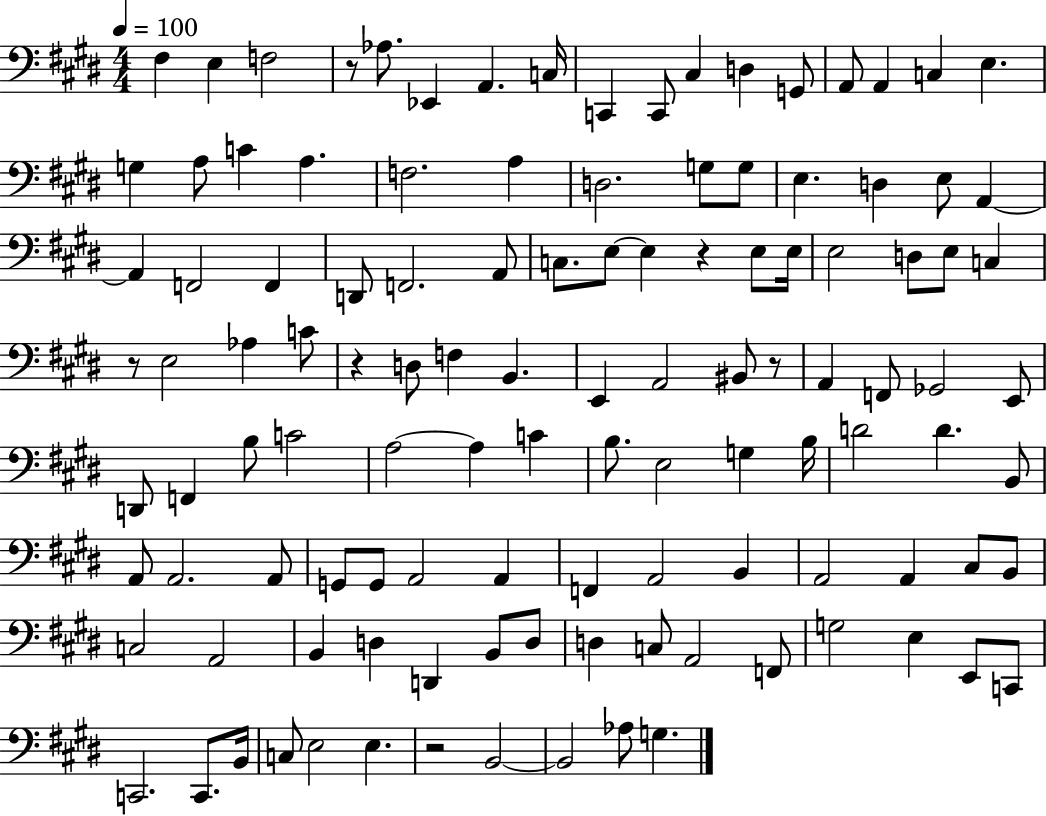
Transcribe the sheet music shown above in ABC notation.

X:1
T:
M:4/4
L:1/8
Q:1/4=100
K:E clef=bass
F,2 E,2 =F,4 | z _A,3/2 _E,,2 =A,,3 =C,/2 | =C,,2 =C,, ^C,2 =D,2 =G,, | A,, A,,2 =C,2 E,3 |
=G,2 A, =C2 A,3 | =F,6 A,2 | =D,6 =G, =G, | E,3 =D,2 E, A,,2- |
A,,2 =F,,4 =F,,2 | =D,, =F,,6 A,, | =C,3/2 E,- E,2 z2 E, E,/2 | E,4 =D, E, =C,2 |
z E,4 _A,2 =C | z2 =D, =F,2 B,,3 | E,,2 A,,4 ^B,, z | A,,2 =F,, _G,,4 E,, |
=D,, =F,,2 B, =C4 | A,4- A,2 =C2 | B,3/2 E,4 =G,2 B,/2 | =D4 =D3 B,, |
A,, A,,6 A,, | =G,, =G,, A,,4 A,,2 | =F,,2 A,,4 B,,2 | A,,4 A,,2 C, B,, |
=C,4 A,,4 | B,,2 =D,2 =D,,2 B,, =D, | =D,2 =C, A,,4 =F,, | =G,4 E,2 E,, =C,, |
=C,,6 =C,,3/2 B,,/2 | =C, E,4 E,3 | z4 B,,4- | B,,4 _A, =G,3 |]